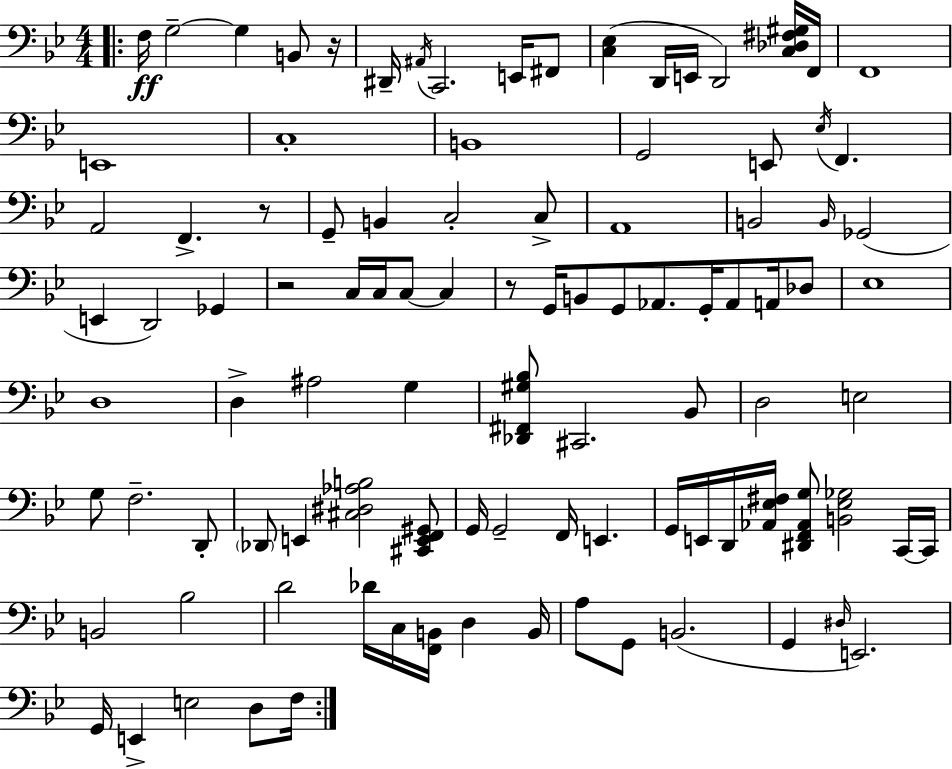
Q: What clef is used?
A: bass